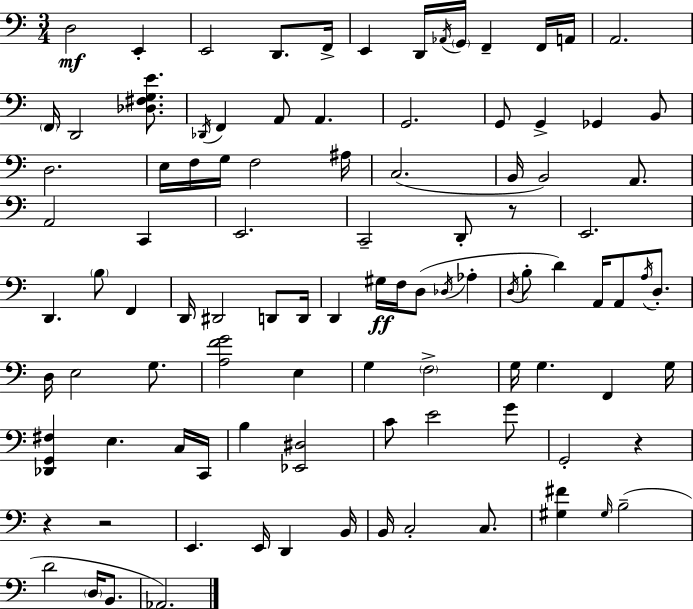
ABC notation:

X:1
T:
M:3/4
L:1/8
K:Am clef=bass
!mf!D,4 .E,,2 | E,,4 D,,3/2 !accent!F,,/2 | E,,2 D,,/2 {/_A,,/2} G,,/2 !tenuto!F,,2 F,,/2 =A,,/2 | A,,6 |
F,,/2 D,,4 [_D,^F,G,E]3/2 | {/_D,,/2} F,,2 A,, A,,3 | G,,6 | G,, !accent!G,,2 _G,,2 B,, |
D,6 | E,/2 F,/2 G,/2 F,4 ^A,/2 | (C,6 | B,,/2 B,,4) A,,3/2 |
A,,4 C,,2 | E,,6 | !tenuto!C,,4 .D,, z | E,,6 |
D,,3 B, F,,2 | D,,/2 ^D,,4 =D,, =D,,/2 | D,,2 !ff!^G,/2 F,/2 (D, {/_D,/2} ._A,2 | {/D,/2} .B, D2) A,,/2 A,, {/A,/2} .D,3/2 |
D,/2 E,4 G,3/2 | [A,FG]4 E,2 | G,2 !accent!F,4 | G,/2 G,3 F,,2 G,/2 |
[_D,,G,,^F,]2 E,3 C,/2 C,,/2 | B,2 [_E,,^D,]4 | C E4 G | .G,,4 z2 |
z2 z4 | E,,3 E,,/2 D,,2 B,,/2 | B,,/2 .C,4 C,3/2 | [^G,^F]2 {^G,/2} (!tenuto!B,4 |
D4 D,/2 B,,3/2 | _A,,6) |]